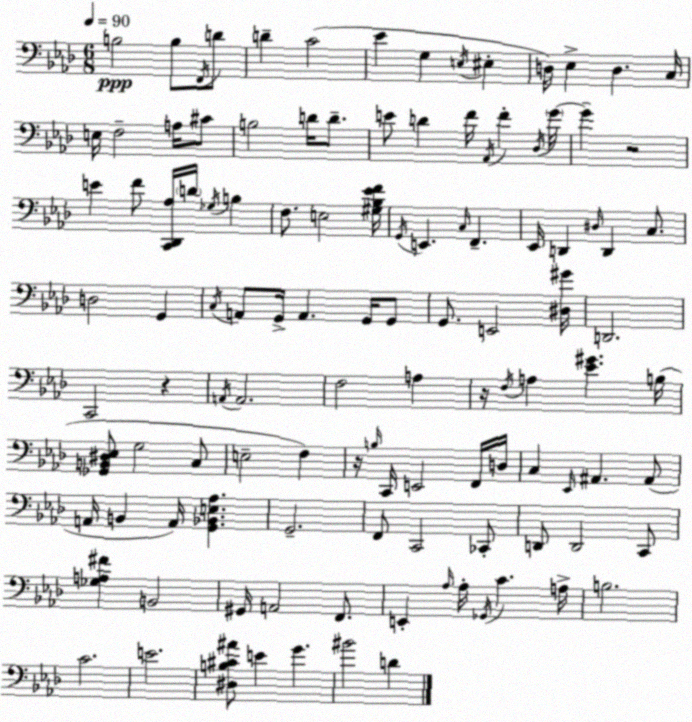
X:1
T:
M:6/8
L:1/8
Q:1/4=90
K:Fm clef=bass
!ppp!=B,4 =B, {/F,,/2} =D | !tenuto!=D2 (C4 | E2 G,2 {/=E,/2} .^E,2 | =D,/2) !accent!E,2 =D,3 C,/2 |
=E,/2 !tenuto!F,4 =A,/2 ^C | =B,4 =D/2 !tenuto!=D3/2 | =E =D2 F/2 {/A,,/2} .F2 {/_D,/2} G/2- | !tenuto!G2 z4 |
=E2 F [C,,D,,A,]/2 =D/2 {/_G,/2} =B,2 | F,3/2 =E,4 [^G,B,_EF]/2 | {/G,,/2} =E,,3 {C,/2} !tenuto!F,,3 | E,,/2 =D,,2 {^D,/2} =D,,2 C,3/2 |
=D,4 G,,2 | {/C,/2} =A,, !accent!G,,/2 =A,,3 G,,/2 G,, | G,,3/2 =E,,4 [^D,^G]/2 | =D,,6 |
C,,4 z2 | {/=A,,/2} =A,,6 | F,4 =A,2 | z/2 {/F,/2} =A,2 [E^G]3 (=B,/2 |
[_G,,=B,,^D,E,] =G,4 C, | !tenuto!=E,4 F,2) | z/2 {=B,/2} C,,/2 =E,,4 F,,/2 =D,/2 | C,2 {E,,/2} ^A,,3 (^A,, |
=A,,/2 =B,,2 =A,,/2) [G,,_B,,=E,_A,]3 | !tenuto!G,,6 | F,, C,,4 ._C,, | =D,, =D,,4 C,, |
[_G,=A,^F]2 =B,,4 | ^G,,/2 =A,,4 F,,3/2 | .=E,,2 {A,/2} .A,/2 {/_G,,/2} C3 !accent!=A,/2 | =B,6 |
C6 | =E6 | [^D,=B,^C^A] =E2 G3 | ^B4 =D2 |]